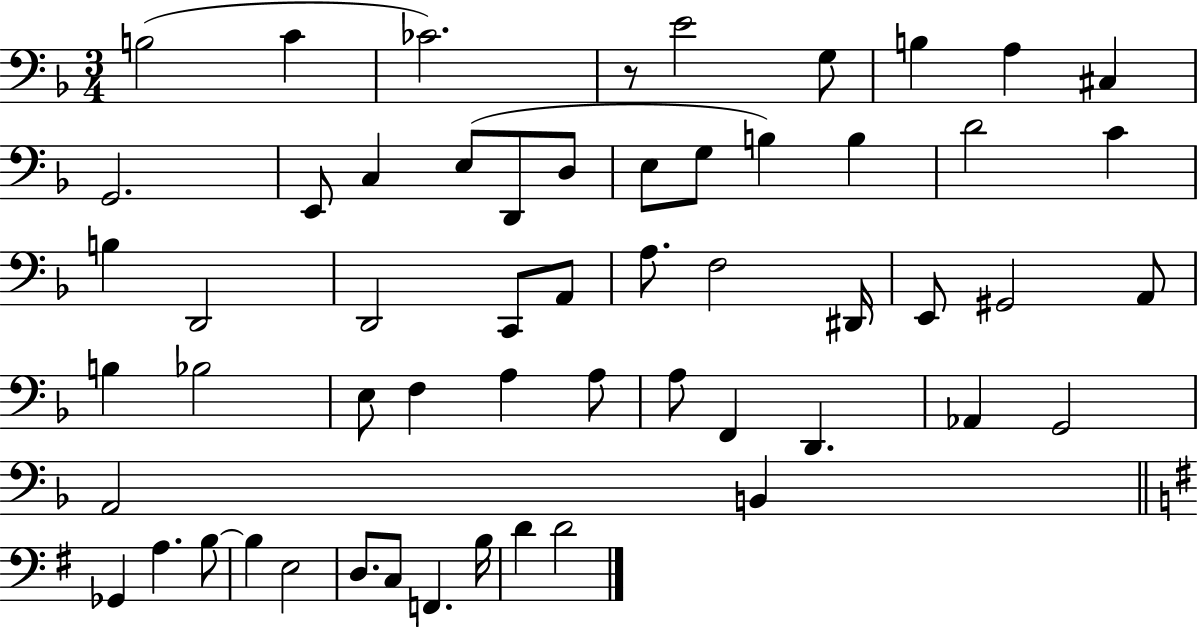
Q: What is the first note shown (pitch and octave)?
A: B3